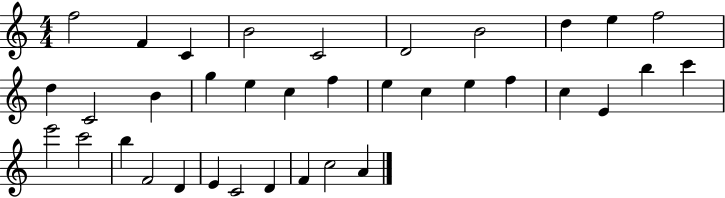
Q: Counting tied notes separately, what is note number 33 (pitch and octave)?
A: D4